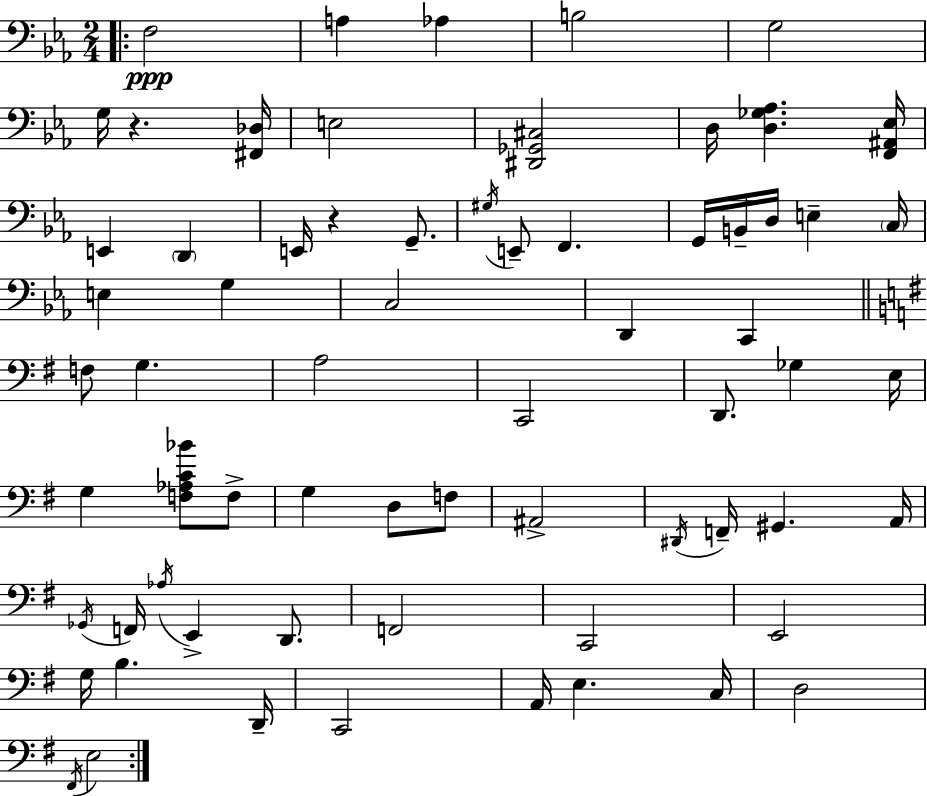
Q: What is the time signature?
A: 2/4